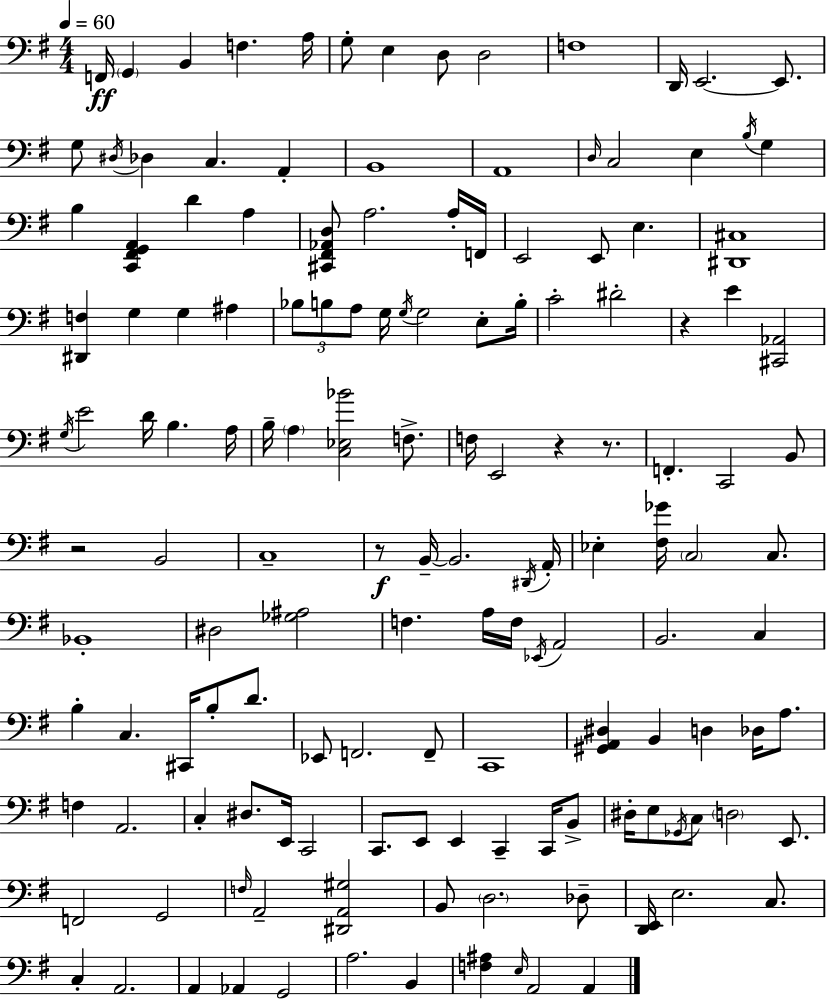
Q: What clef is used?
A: bass